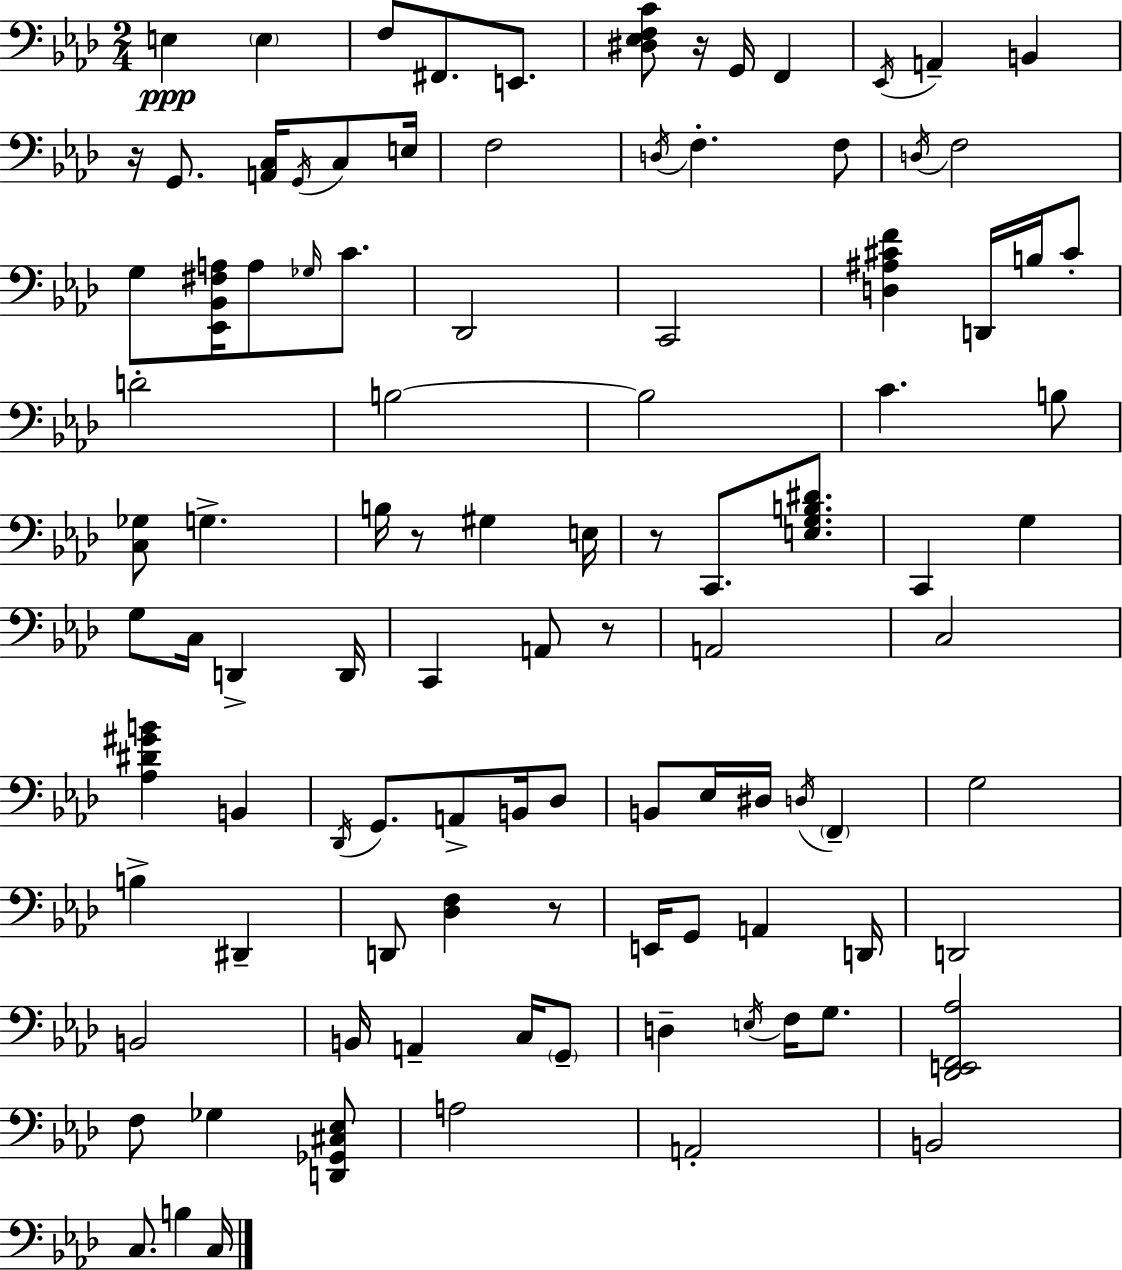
E3/q E3/q F3/e F#2/e. E2/e. [D#3,Eb3,F3,C4]/e R/s G2/s F2/q {Eb2/s} A2/q B2/q R/s G2/e. [A2,C3]/s {G2/s} C3/e E3/s F3/h {D3/s} F3/q. F3/e {D3/s} F3/h G3/e [Eb2,Bb2,F#3,A3]/s A3/e {Gb3/s} C4/e. Db2/h C2/h [D3,A#3,C#4,F4]/q D2/s B3/s C#4/e D4/h B3/h B3/h C4/q. B3/e [C3,Gb3]/e G3/q. B3/s R/e G#3/q E3/s R/e C2/e. [E3,G3,B3,D#4]/e. C2/q G3/q G3/e C3/s D2/q D2/s C2/q A2/e R/e A2/h C3/h [Ab3,D#4,G#4,B4]/q B2/q {Db2/s} G2/e. A2/e B2/s Db3/e B2/e Eb3/s D#3/s {D3/s} F2/q G3/h B3/q D#2/q D2/e [Db3,F3]/q R/e E2/s G2/e A2/q D2/s D2/h B2/h B2/s A2/q C3/s G2/e D3/q {E3/s} F3/s G3/e. [Db2,E2,F2,Ab3]/h F3/e Gb3/q [D2,Gb2,C#3,Eb3]/e A3/h A2/h B2/h C3/e. B3/q C3/s